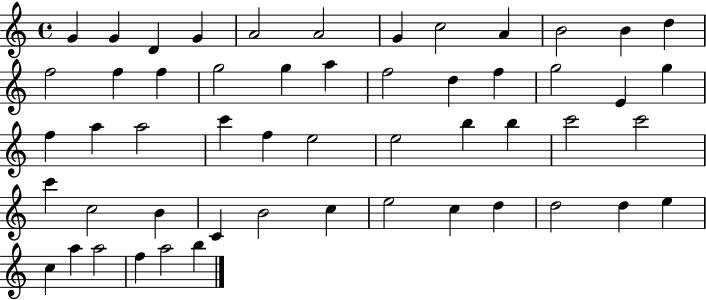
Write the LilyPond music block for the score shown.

{
  \clef treble
  \time 4/4
  \defaultTimeSignature
  \key c \major
  g'4 g'4 d'4 g'4 | a'2 a'2 | g'4 c''2 a'4 | b'2 b'4 d''4 | \break f''2 f''4 f''4 | g''2 g''4 a''4 | f''2 d''4 f''4 | g''2 e'4 g''4 | \break f''4 a''4 a''2 | c'''4 f''4 e''2 | e''2 b''4 b''4 | c'''2 c'''2 | \break c'''4 c''2 b'4 | c'4 b'2 c''4 | e''2 c''4 d''4 | d''2 d''4 e''4 | \break c''4 a''4 a''2 | f''4 a''2 b''4 | \bar "|."
}